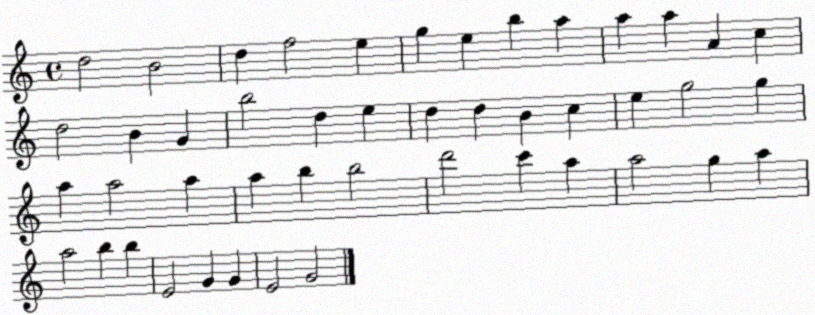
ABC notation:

X:1
T:
M:C
L:1/8
K:C
d4 B4 | d2 f4 e2 | g2 e2 b2 a2 | a2 a2 A2 c2 |
d4 B2 G2 | b4 d2 e2 | d2 d2 B2 c2 | e2 g4 g2 |
a2 a4 a2 | a2 b2 b4 | d'4 c'2 a2 | a4 g2 a2 |
a4 b2 b2 | E4 G2 G2 | E4 G4 |]